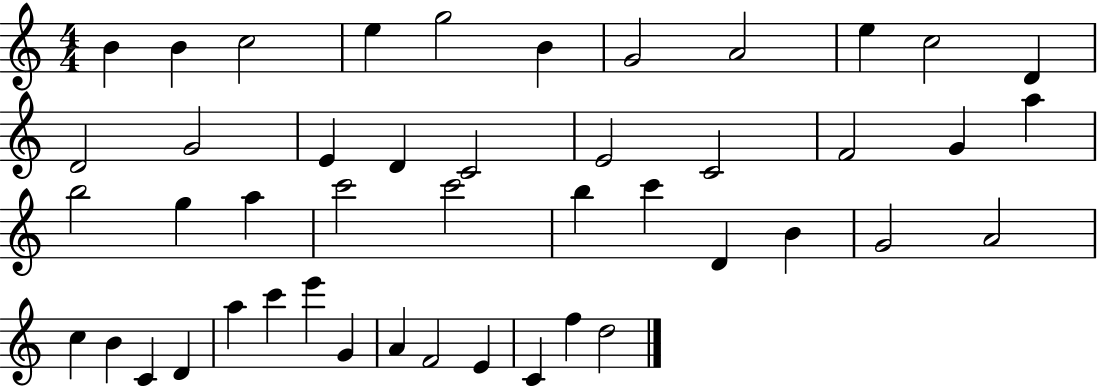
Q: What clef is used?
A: treble